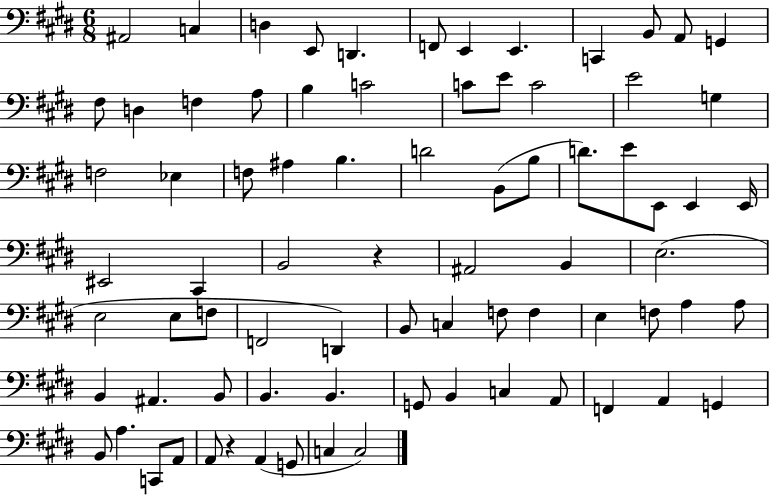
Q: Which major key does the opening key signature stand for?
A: E major